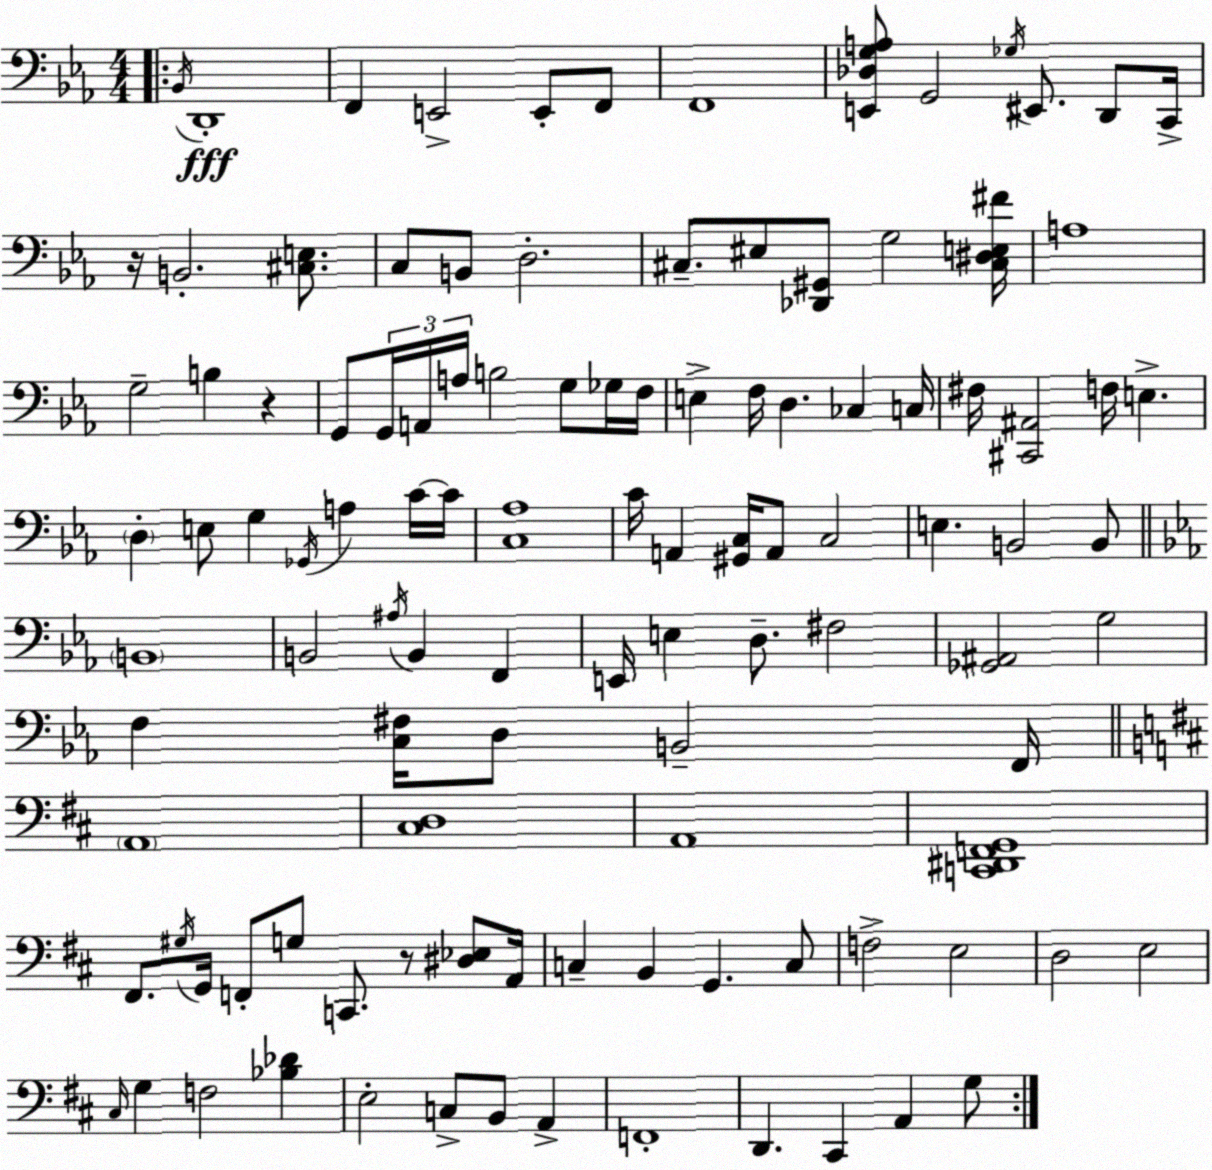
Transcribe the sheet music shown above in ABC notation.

X:1
T:
M:4/4
L:1/8
K:Eb clef=bass
|: {/B,,/2} !fff!.D,,8 | F,,2 !accent!=E,,4 .=E,, F,, | F,,8 | [=E,,_D,G,=A,] G,,4 {/_G,/2} ^E,,3/2 =D,, !accent!C,,/2 |
z/2 .=B,,6 [^C,=E,]3/2 | C, =B,, .D,6 | !tenuto!^C,3/2 ^E, [_D,,^G,,] =G,4 [^C,^D,=E,^F]/2 | =A,8 |
!tenuto!G,4 =B,2 z2 | G,, (3G,,/2 =A,,/2 =A,/2 =B,4 G, _G,/2 F,/2 | !accent!=E,2 F,/2 D,3 _C,2 =C,/2 | ^F,/2 [^C,,^A,,]4 =F,/2 !accent!=E,3 |
.D,2 =E, G,2 {/_G,,/2} =A,2 C/2- C/2 | [C,A,]8 | C/2 =A,,2 [^G,,C,]/2 =A,, C,4 | =E,3 =B,,4 =B,, ||
K:Eb clef=bass
=B,,8 | =B,,4 {/^A,/2} =B,,2 F,,2 | =E,,/2 =E,2 !tenuto!D,3/2 ^F,4 | [_G,,^A,,]4 =G,4 |
F,2 [C,^F,]/2 D, !tenuto!=B,,4 =F,,/2 ||
K:D clef=bass
A,,8 | [C,D,]8 | A,,8 | [=C,,^D,,=F,,G,,]8 |
F,,3/2 {/^G,/2} =G,,/2 .=F,, =G, =C,,3/2 z [^D,_E,] A,,/2 | !tenuto!=C,2 B,,2 G,,3 =C, | !accent!=F,4 E,4 | D,4 E,4 |
{C,/2} G,2 =F,4 [_B,_D]2 | .E,4 !accent!=C, B,, !accent!A,,2 | .=F,,8 | D,,3 C,,2 A,,2 G, :|